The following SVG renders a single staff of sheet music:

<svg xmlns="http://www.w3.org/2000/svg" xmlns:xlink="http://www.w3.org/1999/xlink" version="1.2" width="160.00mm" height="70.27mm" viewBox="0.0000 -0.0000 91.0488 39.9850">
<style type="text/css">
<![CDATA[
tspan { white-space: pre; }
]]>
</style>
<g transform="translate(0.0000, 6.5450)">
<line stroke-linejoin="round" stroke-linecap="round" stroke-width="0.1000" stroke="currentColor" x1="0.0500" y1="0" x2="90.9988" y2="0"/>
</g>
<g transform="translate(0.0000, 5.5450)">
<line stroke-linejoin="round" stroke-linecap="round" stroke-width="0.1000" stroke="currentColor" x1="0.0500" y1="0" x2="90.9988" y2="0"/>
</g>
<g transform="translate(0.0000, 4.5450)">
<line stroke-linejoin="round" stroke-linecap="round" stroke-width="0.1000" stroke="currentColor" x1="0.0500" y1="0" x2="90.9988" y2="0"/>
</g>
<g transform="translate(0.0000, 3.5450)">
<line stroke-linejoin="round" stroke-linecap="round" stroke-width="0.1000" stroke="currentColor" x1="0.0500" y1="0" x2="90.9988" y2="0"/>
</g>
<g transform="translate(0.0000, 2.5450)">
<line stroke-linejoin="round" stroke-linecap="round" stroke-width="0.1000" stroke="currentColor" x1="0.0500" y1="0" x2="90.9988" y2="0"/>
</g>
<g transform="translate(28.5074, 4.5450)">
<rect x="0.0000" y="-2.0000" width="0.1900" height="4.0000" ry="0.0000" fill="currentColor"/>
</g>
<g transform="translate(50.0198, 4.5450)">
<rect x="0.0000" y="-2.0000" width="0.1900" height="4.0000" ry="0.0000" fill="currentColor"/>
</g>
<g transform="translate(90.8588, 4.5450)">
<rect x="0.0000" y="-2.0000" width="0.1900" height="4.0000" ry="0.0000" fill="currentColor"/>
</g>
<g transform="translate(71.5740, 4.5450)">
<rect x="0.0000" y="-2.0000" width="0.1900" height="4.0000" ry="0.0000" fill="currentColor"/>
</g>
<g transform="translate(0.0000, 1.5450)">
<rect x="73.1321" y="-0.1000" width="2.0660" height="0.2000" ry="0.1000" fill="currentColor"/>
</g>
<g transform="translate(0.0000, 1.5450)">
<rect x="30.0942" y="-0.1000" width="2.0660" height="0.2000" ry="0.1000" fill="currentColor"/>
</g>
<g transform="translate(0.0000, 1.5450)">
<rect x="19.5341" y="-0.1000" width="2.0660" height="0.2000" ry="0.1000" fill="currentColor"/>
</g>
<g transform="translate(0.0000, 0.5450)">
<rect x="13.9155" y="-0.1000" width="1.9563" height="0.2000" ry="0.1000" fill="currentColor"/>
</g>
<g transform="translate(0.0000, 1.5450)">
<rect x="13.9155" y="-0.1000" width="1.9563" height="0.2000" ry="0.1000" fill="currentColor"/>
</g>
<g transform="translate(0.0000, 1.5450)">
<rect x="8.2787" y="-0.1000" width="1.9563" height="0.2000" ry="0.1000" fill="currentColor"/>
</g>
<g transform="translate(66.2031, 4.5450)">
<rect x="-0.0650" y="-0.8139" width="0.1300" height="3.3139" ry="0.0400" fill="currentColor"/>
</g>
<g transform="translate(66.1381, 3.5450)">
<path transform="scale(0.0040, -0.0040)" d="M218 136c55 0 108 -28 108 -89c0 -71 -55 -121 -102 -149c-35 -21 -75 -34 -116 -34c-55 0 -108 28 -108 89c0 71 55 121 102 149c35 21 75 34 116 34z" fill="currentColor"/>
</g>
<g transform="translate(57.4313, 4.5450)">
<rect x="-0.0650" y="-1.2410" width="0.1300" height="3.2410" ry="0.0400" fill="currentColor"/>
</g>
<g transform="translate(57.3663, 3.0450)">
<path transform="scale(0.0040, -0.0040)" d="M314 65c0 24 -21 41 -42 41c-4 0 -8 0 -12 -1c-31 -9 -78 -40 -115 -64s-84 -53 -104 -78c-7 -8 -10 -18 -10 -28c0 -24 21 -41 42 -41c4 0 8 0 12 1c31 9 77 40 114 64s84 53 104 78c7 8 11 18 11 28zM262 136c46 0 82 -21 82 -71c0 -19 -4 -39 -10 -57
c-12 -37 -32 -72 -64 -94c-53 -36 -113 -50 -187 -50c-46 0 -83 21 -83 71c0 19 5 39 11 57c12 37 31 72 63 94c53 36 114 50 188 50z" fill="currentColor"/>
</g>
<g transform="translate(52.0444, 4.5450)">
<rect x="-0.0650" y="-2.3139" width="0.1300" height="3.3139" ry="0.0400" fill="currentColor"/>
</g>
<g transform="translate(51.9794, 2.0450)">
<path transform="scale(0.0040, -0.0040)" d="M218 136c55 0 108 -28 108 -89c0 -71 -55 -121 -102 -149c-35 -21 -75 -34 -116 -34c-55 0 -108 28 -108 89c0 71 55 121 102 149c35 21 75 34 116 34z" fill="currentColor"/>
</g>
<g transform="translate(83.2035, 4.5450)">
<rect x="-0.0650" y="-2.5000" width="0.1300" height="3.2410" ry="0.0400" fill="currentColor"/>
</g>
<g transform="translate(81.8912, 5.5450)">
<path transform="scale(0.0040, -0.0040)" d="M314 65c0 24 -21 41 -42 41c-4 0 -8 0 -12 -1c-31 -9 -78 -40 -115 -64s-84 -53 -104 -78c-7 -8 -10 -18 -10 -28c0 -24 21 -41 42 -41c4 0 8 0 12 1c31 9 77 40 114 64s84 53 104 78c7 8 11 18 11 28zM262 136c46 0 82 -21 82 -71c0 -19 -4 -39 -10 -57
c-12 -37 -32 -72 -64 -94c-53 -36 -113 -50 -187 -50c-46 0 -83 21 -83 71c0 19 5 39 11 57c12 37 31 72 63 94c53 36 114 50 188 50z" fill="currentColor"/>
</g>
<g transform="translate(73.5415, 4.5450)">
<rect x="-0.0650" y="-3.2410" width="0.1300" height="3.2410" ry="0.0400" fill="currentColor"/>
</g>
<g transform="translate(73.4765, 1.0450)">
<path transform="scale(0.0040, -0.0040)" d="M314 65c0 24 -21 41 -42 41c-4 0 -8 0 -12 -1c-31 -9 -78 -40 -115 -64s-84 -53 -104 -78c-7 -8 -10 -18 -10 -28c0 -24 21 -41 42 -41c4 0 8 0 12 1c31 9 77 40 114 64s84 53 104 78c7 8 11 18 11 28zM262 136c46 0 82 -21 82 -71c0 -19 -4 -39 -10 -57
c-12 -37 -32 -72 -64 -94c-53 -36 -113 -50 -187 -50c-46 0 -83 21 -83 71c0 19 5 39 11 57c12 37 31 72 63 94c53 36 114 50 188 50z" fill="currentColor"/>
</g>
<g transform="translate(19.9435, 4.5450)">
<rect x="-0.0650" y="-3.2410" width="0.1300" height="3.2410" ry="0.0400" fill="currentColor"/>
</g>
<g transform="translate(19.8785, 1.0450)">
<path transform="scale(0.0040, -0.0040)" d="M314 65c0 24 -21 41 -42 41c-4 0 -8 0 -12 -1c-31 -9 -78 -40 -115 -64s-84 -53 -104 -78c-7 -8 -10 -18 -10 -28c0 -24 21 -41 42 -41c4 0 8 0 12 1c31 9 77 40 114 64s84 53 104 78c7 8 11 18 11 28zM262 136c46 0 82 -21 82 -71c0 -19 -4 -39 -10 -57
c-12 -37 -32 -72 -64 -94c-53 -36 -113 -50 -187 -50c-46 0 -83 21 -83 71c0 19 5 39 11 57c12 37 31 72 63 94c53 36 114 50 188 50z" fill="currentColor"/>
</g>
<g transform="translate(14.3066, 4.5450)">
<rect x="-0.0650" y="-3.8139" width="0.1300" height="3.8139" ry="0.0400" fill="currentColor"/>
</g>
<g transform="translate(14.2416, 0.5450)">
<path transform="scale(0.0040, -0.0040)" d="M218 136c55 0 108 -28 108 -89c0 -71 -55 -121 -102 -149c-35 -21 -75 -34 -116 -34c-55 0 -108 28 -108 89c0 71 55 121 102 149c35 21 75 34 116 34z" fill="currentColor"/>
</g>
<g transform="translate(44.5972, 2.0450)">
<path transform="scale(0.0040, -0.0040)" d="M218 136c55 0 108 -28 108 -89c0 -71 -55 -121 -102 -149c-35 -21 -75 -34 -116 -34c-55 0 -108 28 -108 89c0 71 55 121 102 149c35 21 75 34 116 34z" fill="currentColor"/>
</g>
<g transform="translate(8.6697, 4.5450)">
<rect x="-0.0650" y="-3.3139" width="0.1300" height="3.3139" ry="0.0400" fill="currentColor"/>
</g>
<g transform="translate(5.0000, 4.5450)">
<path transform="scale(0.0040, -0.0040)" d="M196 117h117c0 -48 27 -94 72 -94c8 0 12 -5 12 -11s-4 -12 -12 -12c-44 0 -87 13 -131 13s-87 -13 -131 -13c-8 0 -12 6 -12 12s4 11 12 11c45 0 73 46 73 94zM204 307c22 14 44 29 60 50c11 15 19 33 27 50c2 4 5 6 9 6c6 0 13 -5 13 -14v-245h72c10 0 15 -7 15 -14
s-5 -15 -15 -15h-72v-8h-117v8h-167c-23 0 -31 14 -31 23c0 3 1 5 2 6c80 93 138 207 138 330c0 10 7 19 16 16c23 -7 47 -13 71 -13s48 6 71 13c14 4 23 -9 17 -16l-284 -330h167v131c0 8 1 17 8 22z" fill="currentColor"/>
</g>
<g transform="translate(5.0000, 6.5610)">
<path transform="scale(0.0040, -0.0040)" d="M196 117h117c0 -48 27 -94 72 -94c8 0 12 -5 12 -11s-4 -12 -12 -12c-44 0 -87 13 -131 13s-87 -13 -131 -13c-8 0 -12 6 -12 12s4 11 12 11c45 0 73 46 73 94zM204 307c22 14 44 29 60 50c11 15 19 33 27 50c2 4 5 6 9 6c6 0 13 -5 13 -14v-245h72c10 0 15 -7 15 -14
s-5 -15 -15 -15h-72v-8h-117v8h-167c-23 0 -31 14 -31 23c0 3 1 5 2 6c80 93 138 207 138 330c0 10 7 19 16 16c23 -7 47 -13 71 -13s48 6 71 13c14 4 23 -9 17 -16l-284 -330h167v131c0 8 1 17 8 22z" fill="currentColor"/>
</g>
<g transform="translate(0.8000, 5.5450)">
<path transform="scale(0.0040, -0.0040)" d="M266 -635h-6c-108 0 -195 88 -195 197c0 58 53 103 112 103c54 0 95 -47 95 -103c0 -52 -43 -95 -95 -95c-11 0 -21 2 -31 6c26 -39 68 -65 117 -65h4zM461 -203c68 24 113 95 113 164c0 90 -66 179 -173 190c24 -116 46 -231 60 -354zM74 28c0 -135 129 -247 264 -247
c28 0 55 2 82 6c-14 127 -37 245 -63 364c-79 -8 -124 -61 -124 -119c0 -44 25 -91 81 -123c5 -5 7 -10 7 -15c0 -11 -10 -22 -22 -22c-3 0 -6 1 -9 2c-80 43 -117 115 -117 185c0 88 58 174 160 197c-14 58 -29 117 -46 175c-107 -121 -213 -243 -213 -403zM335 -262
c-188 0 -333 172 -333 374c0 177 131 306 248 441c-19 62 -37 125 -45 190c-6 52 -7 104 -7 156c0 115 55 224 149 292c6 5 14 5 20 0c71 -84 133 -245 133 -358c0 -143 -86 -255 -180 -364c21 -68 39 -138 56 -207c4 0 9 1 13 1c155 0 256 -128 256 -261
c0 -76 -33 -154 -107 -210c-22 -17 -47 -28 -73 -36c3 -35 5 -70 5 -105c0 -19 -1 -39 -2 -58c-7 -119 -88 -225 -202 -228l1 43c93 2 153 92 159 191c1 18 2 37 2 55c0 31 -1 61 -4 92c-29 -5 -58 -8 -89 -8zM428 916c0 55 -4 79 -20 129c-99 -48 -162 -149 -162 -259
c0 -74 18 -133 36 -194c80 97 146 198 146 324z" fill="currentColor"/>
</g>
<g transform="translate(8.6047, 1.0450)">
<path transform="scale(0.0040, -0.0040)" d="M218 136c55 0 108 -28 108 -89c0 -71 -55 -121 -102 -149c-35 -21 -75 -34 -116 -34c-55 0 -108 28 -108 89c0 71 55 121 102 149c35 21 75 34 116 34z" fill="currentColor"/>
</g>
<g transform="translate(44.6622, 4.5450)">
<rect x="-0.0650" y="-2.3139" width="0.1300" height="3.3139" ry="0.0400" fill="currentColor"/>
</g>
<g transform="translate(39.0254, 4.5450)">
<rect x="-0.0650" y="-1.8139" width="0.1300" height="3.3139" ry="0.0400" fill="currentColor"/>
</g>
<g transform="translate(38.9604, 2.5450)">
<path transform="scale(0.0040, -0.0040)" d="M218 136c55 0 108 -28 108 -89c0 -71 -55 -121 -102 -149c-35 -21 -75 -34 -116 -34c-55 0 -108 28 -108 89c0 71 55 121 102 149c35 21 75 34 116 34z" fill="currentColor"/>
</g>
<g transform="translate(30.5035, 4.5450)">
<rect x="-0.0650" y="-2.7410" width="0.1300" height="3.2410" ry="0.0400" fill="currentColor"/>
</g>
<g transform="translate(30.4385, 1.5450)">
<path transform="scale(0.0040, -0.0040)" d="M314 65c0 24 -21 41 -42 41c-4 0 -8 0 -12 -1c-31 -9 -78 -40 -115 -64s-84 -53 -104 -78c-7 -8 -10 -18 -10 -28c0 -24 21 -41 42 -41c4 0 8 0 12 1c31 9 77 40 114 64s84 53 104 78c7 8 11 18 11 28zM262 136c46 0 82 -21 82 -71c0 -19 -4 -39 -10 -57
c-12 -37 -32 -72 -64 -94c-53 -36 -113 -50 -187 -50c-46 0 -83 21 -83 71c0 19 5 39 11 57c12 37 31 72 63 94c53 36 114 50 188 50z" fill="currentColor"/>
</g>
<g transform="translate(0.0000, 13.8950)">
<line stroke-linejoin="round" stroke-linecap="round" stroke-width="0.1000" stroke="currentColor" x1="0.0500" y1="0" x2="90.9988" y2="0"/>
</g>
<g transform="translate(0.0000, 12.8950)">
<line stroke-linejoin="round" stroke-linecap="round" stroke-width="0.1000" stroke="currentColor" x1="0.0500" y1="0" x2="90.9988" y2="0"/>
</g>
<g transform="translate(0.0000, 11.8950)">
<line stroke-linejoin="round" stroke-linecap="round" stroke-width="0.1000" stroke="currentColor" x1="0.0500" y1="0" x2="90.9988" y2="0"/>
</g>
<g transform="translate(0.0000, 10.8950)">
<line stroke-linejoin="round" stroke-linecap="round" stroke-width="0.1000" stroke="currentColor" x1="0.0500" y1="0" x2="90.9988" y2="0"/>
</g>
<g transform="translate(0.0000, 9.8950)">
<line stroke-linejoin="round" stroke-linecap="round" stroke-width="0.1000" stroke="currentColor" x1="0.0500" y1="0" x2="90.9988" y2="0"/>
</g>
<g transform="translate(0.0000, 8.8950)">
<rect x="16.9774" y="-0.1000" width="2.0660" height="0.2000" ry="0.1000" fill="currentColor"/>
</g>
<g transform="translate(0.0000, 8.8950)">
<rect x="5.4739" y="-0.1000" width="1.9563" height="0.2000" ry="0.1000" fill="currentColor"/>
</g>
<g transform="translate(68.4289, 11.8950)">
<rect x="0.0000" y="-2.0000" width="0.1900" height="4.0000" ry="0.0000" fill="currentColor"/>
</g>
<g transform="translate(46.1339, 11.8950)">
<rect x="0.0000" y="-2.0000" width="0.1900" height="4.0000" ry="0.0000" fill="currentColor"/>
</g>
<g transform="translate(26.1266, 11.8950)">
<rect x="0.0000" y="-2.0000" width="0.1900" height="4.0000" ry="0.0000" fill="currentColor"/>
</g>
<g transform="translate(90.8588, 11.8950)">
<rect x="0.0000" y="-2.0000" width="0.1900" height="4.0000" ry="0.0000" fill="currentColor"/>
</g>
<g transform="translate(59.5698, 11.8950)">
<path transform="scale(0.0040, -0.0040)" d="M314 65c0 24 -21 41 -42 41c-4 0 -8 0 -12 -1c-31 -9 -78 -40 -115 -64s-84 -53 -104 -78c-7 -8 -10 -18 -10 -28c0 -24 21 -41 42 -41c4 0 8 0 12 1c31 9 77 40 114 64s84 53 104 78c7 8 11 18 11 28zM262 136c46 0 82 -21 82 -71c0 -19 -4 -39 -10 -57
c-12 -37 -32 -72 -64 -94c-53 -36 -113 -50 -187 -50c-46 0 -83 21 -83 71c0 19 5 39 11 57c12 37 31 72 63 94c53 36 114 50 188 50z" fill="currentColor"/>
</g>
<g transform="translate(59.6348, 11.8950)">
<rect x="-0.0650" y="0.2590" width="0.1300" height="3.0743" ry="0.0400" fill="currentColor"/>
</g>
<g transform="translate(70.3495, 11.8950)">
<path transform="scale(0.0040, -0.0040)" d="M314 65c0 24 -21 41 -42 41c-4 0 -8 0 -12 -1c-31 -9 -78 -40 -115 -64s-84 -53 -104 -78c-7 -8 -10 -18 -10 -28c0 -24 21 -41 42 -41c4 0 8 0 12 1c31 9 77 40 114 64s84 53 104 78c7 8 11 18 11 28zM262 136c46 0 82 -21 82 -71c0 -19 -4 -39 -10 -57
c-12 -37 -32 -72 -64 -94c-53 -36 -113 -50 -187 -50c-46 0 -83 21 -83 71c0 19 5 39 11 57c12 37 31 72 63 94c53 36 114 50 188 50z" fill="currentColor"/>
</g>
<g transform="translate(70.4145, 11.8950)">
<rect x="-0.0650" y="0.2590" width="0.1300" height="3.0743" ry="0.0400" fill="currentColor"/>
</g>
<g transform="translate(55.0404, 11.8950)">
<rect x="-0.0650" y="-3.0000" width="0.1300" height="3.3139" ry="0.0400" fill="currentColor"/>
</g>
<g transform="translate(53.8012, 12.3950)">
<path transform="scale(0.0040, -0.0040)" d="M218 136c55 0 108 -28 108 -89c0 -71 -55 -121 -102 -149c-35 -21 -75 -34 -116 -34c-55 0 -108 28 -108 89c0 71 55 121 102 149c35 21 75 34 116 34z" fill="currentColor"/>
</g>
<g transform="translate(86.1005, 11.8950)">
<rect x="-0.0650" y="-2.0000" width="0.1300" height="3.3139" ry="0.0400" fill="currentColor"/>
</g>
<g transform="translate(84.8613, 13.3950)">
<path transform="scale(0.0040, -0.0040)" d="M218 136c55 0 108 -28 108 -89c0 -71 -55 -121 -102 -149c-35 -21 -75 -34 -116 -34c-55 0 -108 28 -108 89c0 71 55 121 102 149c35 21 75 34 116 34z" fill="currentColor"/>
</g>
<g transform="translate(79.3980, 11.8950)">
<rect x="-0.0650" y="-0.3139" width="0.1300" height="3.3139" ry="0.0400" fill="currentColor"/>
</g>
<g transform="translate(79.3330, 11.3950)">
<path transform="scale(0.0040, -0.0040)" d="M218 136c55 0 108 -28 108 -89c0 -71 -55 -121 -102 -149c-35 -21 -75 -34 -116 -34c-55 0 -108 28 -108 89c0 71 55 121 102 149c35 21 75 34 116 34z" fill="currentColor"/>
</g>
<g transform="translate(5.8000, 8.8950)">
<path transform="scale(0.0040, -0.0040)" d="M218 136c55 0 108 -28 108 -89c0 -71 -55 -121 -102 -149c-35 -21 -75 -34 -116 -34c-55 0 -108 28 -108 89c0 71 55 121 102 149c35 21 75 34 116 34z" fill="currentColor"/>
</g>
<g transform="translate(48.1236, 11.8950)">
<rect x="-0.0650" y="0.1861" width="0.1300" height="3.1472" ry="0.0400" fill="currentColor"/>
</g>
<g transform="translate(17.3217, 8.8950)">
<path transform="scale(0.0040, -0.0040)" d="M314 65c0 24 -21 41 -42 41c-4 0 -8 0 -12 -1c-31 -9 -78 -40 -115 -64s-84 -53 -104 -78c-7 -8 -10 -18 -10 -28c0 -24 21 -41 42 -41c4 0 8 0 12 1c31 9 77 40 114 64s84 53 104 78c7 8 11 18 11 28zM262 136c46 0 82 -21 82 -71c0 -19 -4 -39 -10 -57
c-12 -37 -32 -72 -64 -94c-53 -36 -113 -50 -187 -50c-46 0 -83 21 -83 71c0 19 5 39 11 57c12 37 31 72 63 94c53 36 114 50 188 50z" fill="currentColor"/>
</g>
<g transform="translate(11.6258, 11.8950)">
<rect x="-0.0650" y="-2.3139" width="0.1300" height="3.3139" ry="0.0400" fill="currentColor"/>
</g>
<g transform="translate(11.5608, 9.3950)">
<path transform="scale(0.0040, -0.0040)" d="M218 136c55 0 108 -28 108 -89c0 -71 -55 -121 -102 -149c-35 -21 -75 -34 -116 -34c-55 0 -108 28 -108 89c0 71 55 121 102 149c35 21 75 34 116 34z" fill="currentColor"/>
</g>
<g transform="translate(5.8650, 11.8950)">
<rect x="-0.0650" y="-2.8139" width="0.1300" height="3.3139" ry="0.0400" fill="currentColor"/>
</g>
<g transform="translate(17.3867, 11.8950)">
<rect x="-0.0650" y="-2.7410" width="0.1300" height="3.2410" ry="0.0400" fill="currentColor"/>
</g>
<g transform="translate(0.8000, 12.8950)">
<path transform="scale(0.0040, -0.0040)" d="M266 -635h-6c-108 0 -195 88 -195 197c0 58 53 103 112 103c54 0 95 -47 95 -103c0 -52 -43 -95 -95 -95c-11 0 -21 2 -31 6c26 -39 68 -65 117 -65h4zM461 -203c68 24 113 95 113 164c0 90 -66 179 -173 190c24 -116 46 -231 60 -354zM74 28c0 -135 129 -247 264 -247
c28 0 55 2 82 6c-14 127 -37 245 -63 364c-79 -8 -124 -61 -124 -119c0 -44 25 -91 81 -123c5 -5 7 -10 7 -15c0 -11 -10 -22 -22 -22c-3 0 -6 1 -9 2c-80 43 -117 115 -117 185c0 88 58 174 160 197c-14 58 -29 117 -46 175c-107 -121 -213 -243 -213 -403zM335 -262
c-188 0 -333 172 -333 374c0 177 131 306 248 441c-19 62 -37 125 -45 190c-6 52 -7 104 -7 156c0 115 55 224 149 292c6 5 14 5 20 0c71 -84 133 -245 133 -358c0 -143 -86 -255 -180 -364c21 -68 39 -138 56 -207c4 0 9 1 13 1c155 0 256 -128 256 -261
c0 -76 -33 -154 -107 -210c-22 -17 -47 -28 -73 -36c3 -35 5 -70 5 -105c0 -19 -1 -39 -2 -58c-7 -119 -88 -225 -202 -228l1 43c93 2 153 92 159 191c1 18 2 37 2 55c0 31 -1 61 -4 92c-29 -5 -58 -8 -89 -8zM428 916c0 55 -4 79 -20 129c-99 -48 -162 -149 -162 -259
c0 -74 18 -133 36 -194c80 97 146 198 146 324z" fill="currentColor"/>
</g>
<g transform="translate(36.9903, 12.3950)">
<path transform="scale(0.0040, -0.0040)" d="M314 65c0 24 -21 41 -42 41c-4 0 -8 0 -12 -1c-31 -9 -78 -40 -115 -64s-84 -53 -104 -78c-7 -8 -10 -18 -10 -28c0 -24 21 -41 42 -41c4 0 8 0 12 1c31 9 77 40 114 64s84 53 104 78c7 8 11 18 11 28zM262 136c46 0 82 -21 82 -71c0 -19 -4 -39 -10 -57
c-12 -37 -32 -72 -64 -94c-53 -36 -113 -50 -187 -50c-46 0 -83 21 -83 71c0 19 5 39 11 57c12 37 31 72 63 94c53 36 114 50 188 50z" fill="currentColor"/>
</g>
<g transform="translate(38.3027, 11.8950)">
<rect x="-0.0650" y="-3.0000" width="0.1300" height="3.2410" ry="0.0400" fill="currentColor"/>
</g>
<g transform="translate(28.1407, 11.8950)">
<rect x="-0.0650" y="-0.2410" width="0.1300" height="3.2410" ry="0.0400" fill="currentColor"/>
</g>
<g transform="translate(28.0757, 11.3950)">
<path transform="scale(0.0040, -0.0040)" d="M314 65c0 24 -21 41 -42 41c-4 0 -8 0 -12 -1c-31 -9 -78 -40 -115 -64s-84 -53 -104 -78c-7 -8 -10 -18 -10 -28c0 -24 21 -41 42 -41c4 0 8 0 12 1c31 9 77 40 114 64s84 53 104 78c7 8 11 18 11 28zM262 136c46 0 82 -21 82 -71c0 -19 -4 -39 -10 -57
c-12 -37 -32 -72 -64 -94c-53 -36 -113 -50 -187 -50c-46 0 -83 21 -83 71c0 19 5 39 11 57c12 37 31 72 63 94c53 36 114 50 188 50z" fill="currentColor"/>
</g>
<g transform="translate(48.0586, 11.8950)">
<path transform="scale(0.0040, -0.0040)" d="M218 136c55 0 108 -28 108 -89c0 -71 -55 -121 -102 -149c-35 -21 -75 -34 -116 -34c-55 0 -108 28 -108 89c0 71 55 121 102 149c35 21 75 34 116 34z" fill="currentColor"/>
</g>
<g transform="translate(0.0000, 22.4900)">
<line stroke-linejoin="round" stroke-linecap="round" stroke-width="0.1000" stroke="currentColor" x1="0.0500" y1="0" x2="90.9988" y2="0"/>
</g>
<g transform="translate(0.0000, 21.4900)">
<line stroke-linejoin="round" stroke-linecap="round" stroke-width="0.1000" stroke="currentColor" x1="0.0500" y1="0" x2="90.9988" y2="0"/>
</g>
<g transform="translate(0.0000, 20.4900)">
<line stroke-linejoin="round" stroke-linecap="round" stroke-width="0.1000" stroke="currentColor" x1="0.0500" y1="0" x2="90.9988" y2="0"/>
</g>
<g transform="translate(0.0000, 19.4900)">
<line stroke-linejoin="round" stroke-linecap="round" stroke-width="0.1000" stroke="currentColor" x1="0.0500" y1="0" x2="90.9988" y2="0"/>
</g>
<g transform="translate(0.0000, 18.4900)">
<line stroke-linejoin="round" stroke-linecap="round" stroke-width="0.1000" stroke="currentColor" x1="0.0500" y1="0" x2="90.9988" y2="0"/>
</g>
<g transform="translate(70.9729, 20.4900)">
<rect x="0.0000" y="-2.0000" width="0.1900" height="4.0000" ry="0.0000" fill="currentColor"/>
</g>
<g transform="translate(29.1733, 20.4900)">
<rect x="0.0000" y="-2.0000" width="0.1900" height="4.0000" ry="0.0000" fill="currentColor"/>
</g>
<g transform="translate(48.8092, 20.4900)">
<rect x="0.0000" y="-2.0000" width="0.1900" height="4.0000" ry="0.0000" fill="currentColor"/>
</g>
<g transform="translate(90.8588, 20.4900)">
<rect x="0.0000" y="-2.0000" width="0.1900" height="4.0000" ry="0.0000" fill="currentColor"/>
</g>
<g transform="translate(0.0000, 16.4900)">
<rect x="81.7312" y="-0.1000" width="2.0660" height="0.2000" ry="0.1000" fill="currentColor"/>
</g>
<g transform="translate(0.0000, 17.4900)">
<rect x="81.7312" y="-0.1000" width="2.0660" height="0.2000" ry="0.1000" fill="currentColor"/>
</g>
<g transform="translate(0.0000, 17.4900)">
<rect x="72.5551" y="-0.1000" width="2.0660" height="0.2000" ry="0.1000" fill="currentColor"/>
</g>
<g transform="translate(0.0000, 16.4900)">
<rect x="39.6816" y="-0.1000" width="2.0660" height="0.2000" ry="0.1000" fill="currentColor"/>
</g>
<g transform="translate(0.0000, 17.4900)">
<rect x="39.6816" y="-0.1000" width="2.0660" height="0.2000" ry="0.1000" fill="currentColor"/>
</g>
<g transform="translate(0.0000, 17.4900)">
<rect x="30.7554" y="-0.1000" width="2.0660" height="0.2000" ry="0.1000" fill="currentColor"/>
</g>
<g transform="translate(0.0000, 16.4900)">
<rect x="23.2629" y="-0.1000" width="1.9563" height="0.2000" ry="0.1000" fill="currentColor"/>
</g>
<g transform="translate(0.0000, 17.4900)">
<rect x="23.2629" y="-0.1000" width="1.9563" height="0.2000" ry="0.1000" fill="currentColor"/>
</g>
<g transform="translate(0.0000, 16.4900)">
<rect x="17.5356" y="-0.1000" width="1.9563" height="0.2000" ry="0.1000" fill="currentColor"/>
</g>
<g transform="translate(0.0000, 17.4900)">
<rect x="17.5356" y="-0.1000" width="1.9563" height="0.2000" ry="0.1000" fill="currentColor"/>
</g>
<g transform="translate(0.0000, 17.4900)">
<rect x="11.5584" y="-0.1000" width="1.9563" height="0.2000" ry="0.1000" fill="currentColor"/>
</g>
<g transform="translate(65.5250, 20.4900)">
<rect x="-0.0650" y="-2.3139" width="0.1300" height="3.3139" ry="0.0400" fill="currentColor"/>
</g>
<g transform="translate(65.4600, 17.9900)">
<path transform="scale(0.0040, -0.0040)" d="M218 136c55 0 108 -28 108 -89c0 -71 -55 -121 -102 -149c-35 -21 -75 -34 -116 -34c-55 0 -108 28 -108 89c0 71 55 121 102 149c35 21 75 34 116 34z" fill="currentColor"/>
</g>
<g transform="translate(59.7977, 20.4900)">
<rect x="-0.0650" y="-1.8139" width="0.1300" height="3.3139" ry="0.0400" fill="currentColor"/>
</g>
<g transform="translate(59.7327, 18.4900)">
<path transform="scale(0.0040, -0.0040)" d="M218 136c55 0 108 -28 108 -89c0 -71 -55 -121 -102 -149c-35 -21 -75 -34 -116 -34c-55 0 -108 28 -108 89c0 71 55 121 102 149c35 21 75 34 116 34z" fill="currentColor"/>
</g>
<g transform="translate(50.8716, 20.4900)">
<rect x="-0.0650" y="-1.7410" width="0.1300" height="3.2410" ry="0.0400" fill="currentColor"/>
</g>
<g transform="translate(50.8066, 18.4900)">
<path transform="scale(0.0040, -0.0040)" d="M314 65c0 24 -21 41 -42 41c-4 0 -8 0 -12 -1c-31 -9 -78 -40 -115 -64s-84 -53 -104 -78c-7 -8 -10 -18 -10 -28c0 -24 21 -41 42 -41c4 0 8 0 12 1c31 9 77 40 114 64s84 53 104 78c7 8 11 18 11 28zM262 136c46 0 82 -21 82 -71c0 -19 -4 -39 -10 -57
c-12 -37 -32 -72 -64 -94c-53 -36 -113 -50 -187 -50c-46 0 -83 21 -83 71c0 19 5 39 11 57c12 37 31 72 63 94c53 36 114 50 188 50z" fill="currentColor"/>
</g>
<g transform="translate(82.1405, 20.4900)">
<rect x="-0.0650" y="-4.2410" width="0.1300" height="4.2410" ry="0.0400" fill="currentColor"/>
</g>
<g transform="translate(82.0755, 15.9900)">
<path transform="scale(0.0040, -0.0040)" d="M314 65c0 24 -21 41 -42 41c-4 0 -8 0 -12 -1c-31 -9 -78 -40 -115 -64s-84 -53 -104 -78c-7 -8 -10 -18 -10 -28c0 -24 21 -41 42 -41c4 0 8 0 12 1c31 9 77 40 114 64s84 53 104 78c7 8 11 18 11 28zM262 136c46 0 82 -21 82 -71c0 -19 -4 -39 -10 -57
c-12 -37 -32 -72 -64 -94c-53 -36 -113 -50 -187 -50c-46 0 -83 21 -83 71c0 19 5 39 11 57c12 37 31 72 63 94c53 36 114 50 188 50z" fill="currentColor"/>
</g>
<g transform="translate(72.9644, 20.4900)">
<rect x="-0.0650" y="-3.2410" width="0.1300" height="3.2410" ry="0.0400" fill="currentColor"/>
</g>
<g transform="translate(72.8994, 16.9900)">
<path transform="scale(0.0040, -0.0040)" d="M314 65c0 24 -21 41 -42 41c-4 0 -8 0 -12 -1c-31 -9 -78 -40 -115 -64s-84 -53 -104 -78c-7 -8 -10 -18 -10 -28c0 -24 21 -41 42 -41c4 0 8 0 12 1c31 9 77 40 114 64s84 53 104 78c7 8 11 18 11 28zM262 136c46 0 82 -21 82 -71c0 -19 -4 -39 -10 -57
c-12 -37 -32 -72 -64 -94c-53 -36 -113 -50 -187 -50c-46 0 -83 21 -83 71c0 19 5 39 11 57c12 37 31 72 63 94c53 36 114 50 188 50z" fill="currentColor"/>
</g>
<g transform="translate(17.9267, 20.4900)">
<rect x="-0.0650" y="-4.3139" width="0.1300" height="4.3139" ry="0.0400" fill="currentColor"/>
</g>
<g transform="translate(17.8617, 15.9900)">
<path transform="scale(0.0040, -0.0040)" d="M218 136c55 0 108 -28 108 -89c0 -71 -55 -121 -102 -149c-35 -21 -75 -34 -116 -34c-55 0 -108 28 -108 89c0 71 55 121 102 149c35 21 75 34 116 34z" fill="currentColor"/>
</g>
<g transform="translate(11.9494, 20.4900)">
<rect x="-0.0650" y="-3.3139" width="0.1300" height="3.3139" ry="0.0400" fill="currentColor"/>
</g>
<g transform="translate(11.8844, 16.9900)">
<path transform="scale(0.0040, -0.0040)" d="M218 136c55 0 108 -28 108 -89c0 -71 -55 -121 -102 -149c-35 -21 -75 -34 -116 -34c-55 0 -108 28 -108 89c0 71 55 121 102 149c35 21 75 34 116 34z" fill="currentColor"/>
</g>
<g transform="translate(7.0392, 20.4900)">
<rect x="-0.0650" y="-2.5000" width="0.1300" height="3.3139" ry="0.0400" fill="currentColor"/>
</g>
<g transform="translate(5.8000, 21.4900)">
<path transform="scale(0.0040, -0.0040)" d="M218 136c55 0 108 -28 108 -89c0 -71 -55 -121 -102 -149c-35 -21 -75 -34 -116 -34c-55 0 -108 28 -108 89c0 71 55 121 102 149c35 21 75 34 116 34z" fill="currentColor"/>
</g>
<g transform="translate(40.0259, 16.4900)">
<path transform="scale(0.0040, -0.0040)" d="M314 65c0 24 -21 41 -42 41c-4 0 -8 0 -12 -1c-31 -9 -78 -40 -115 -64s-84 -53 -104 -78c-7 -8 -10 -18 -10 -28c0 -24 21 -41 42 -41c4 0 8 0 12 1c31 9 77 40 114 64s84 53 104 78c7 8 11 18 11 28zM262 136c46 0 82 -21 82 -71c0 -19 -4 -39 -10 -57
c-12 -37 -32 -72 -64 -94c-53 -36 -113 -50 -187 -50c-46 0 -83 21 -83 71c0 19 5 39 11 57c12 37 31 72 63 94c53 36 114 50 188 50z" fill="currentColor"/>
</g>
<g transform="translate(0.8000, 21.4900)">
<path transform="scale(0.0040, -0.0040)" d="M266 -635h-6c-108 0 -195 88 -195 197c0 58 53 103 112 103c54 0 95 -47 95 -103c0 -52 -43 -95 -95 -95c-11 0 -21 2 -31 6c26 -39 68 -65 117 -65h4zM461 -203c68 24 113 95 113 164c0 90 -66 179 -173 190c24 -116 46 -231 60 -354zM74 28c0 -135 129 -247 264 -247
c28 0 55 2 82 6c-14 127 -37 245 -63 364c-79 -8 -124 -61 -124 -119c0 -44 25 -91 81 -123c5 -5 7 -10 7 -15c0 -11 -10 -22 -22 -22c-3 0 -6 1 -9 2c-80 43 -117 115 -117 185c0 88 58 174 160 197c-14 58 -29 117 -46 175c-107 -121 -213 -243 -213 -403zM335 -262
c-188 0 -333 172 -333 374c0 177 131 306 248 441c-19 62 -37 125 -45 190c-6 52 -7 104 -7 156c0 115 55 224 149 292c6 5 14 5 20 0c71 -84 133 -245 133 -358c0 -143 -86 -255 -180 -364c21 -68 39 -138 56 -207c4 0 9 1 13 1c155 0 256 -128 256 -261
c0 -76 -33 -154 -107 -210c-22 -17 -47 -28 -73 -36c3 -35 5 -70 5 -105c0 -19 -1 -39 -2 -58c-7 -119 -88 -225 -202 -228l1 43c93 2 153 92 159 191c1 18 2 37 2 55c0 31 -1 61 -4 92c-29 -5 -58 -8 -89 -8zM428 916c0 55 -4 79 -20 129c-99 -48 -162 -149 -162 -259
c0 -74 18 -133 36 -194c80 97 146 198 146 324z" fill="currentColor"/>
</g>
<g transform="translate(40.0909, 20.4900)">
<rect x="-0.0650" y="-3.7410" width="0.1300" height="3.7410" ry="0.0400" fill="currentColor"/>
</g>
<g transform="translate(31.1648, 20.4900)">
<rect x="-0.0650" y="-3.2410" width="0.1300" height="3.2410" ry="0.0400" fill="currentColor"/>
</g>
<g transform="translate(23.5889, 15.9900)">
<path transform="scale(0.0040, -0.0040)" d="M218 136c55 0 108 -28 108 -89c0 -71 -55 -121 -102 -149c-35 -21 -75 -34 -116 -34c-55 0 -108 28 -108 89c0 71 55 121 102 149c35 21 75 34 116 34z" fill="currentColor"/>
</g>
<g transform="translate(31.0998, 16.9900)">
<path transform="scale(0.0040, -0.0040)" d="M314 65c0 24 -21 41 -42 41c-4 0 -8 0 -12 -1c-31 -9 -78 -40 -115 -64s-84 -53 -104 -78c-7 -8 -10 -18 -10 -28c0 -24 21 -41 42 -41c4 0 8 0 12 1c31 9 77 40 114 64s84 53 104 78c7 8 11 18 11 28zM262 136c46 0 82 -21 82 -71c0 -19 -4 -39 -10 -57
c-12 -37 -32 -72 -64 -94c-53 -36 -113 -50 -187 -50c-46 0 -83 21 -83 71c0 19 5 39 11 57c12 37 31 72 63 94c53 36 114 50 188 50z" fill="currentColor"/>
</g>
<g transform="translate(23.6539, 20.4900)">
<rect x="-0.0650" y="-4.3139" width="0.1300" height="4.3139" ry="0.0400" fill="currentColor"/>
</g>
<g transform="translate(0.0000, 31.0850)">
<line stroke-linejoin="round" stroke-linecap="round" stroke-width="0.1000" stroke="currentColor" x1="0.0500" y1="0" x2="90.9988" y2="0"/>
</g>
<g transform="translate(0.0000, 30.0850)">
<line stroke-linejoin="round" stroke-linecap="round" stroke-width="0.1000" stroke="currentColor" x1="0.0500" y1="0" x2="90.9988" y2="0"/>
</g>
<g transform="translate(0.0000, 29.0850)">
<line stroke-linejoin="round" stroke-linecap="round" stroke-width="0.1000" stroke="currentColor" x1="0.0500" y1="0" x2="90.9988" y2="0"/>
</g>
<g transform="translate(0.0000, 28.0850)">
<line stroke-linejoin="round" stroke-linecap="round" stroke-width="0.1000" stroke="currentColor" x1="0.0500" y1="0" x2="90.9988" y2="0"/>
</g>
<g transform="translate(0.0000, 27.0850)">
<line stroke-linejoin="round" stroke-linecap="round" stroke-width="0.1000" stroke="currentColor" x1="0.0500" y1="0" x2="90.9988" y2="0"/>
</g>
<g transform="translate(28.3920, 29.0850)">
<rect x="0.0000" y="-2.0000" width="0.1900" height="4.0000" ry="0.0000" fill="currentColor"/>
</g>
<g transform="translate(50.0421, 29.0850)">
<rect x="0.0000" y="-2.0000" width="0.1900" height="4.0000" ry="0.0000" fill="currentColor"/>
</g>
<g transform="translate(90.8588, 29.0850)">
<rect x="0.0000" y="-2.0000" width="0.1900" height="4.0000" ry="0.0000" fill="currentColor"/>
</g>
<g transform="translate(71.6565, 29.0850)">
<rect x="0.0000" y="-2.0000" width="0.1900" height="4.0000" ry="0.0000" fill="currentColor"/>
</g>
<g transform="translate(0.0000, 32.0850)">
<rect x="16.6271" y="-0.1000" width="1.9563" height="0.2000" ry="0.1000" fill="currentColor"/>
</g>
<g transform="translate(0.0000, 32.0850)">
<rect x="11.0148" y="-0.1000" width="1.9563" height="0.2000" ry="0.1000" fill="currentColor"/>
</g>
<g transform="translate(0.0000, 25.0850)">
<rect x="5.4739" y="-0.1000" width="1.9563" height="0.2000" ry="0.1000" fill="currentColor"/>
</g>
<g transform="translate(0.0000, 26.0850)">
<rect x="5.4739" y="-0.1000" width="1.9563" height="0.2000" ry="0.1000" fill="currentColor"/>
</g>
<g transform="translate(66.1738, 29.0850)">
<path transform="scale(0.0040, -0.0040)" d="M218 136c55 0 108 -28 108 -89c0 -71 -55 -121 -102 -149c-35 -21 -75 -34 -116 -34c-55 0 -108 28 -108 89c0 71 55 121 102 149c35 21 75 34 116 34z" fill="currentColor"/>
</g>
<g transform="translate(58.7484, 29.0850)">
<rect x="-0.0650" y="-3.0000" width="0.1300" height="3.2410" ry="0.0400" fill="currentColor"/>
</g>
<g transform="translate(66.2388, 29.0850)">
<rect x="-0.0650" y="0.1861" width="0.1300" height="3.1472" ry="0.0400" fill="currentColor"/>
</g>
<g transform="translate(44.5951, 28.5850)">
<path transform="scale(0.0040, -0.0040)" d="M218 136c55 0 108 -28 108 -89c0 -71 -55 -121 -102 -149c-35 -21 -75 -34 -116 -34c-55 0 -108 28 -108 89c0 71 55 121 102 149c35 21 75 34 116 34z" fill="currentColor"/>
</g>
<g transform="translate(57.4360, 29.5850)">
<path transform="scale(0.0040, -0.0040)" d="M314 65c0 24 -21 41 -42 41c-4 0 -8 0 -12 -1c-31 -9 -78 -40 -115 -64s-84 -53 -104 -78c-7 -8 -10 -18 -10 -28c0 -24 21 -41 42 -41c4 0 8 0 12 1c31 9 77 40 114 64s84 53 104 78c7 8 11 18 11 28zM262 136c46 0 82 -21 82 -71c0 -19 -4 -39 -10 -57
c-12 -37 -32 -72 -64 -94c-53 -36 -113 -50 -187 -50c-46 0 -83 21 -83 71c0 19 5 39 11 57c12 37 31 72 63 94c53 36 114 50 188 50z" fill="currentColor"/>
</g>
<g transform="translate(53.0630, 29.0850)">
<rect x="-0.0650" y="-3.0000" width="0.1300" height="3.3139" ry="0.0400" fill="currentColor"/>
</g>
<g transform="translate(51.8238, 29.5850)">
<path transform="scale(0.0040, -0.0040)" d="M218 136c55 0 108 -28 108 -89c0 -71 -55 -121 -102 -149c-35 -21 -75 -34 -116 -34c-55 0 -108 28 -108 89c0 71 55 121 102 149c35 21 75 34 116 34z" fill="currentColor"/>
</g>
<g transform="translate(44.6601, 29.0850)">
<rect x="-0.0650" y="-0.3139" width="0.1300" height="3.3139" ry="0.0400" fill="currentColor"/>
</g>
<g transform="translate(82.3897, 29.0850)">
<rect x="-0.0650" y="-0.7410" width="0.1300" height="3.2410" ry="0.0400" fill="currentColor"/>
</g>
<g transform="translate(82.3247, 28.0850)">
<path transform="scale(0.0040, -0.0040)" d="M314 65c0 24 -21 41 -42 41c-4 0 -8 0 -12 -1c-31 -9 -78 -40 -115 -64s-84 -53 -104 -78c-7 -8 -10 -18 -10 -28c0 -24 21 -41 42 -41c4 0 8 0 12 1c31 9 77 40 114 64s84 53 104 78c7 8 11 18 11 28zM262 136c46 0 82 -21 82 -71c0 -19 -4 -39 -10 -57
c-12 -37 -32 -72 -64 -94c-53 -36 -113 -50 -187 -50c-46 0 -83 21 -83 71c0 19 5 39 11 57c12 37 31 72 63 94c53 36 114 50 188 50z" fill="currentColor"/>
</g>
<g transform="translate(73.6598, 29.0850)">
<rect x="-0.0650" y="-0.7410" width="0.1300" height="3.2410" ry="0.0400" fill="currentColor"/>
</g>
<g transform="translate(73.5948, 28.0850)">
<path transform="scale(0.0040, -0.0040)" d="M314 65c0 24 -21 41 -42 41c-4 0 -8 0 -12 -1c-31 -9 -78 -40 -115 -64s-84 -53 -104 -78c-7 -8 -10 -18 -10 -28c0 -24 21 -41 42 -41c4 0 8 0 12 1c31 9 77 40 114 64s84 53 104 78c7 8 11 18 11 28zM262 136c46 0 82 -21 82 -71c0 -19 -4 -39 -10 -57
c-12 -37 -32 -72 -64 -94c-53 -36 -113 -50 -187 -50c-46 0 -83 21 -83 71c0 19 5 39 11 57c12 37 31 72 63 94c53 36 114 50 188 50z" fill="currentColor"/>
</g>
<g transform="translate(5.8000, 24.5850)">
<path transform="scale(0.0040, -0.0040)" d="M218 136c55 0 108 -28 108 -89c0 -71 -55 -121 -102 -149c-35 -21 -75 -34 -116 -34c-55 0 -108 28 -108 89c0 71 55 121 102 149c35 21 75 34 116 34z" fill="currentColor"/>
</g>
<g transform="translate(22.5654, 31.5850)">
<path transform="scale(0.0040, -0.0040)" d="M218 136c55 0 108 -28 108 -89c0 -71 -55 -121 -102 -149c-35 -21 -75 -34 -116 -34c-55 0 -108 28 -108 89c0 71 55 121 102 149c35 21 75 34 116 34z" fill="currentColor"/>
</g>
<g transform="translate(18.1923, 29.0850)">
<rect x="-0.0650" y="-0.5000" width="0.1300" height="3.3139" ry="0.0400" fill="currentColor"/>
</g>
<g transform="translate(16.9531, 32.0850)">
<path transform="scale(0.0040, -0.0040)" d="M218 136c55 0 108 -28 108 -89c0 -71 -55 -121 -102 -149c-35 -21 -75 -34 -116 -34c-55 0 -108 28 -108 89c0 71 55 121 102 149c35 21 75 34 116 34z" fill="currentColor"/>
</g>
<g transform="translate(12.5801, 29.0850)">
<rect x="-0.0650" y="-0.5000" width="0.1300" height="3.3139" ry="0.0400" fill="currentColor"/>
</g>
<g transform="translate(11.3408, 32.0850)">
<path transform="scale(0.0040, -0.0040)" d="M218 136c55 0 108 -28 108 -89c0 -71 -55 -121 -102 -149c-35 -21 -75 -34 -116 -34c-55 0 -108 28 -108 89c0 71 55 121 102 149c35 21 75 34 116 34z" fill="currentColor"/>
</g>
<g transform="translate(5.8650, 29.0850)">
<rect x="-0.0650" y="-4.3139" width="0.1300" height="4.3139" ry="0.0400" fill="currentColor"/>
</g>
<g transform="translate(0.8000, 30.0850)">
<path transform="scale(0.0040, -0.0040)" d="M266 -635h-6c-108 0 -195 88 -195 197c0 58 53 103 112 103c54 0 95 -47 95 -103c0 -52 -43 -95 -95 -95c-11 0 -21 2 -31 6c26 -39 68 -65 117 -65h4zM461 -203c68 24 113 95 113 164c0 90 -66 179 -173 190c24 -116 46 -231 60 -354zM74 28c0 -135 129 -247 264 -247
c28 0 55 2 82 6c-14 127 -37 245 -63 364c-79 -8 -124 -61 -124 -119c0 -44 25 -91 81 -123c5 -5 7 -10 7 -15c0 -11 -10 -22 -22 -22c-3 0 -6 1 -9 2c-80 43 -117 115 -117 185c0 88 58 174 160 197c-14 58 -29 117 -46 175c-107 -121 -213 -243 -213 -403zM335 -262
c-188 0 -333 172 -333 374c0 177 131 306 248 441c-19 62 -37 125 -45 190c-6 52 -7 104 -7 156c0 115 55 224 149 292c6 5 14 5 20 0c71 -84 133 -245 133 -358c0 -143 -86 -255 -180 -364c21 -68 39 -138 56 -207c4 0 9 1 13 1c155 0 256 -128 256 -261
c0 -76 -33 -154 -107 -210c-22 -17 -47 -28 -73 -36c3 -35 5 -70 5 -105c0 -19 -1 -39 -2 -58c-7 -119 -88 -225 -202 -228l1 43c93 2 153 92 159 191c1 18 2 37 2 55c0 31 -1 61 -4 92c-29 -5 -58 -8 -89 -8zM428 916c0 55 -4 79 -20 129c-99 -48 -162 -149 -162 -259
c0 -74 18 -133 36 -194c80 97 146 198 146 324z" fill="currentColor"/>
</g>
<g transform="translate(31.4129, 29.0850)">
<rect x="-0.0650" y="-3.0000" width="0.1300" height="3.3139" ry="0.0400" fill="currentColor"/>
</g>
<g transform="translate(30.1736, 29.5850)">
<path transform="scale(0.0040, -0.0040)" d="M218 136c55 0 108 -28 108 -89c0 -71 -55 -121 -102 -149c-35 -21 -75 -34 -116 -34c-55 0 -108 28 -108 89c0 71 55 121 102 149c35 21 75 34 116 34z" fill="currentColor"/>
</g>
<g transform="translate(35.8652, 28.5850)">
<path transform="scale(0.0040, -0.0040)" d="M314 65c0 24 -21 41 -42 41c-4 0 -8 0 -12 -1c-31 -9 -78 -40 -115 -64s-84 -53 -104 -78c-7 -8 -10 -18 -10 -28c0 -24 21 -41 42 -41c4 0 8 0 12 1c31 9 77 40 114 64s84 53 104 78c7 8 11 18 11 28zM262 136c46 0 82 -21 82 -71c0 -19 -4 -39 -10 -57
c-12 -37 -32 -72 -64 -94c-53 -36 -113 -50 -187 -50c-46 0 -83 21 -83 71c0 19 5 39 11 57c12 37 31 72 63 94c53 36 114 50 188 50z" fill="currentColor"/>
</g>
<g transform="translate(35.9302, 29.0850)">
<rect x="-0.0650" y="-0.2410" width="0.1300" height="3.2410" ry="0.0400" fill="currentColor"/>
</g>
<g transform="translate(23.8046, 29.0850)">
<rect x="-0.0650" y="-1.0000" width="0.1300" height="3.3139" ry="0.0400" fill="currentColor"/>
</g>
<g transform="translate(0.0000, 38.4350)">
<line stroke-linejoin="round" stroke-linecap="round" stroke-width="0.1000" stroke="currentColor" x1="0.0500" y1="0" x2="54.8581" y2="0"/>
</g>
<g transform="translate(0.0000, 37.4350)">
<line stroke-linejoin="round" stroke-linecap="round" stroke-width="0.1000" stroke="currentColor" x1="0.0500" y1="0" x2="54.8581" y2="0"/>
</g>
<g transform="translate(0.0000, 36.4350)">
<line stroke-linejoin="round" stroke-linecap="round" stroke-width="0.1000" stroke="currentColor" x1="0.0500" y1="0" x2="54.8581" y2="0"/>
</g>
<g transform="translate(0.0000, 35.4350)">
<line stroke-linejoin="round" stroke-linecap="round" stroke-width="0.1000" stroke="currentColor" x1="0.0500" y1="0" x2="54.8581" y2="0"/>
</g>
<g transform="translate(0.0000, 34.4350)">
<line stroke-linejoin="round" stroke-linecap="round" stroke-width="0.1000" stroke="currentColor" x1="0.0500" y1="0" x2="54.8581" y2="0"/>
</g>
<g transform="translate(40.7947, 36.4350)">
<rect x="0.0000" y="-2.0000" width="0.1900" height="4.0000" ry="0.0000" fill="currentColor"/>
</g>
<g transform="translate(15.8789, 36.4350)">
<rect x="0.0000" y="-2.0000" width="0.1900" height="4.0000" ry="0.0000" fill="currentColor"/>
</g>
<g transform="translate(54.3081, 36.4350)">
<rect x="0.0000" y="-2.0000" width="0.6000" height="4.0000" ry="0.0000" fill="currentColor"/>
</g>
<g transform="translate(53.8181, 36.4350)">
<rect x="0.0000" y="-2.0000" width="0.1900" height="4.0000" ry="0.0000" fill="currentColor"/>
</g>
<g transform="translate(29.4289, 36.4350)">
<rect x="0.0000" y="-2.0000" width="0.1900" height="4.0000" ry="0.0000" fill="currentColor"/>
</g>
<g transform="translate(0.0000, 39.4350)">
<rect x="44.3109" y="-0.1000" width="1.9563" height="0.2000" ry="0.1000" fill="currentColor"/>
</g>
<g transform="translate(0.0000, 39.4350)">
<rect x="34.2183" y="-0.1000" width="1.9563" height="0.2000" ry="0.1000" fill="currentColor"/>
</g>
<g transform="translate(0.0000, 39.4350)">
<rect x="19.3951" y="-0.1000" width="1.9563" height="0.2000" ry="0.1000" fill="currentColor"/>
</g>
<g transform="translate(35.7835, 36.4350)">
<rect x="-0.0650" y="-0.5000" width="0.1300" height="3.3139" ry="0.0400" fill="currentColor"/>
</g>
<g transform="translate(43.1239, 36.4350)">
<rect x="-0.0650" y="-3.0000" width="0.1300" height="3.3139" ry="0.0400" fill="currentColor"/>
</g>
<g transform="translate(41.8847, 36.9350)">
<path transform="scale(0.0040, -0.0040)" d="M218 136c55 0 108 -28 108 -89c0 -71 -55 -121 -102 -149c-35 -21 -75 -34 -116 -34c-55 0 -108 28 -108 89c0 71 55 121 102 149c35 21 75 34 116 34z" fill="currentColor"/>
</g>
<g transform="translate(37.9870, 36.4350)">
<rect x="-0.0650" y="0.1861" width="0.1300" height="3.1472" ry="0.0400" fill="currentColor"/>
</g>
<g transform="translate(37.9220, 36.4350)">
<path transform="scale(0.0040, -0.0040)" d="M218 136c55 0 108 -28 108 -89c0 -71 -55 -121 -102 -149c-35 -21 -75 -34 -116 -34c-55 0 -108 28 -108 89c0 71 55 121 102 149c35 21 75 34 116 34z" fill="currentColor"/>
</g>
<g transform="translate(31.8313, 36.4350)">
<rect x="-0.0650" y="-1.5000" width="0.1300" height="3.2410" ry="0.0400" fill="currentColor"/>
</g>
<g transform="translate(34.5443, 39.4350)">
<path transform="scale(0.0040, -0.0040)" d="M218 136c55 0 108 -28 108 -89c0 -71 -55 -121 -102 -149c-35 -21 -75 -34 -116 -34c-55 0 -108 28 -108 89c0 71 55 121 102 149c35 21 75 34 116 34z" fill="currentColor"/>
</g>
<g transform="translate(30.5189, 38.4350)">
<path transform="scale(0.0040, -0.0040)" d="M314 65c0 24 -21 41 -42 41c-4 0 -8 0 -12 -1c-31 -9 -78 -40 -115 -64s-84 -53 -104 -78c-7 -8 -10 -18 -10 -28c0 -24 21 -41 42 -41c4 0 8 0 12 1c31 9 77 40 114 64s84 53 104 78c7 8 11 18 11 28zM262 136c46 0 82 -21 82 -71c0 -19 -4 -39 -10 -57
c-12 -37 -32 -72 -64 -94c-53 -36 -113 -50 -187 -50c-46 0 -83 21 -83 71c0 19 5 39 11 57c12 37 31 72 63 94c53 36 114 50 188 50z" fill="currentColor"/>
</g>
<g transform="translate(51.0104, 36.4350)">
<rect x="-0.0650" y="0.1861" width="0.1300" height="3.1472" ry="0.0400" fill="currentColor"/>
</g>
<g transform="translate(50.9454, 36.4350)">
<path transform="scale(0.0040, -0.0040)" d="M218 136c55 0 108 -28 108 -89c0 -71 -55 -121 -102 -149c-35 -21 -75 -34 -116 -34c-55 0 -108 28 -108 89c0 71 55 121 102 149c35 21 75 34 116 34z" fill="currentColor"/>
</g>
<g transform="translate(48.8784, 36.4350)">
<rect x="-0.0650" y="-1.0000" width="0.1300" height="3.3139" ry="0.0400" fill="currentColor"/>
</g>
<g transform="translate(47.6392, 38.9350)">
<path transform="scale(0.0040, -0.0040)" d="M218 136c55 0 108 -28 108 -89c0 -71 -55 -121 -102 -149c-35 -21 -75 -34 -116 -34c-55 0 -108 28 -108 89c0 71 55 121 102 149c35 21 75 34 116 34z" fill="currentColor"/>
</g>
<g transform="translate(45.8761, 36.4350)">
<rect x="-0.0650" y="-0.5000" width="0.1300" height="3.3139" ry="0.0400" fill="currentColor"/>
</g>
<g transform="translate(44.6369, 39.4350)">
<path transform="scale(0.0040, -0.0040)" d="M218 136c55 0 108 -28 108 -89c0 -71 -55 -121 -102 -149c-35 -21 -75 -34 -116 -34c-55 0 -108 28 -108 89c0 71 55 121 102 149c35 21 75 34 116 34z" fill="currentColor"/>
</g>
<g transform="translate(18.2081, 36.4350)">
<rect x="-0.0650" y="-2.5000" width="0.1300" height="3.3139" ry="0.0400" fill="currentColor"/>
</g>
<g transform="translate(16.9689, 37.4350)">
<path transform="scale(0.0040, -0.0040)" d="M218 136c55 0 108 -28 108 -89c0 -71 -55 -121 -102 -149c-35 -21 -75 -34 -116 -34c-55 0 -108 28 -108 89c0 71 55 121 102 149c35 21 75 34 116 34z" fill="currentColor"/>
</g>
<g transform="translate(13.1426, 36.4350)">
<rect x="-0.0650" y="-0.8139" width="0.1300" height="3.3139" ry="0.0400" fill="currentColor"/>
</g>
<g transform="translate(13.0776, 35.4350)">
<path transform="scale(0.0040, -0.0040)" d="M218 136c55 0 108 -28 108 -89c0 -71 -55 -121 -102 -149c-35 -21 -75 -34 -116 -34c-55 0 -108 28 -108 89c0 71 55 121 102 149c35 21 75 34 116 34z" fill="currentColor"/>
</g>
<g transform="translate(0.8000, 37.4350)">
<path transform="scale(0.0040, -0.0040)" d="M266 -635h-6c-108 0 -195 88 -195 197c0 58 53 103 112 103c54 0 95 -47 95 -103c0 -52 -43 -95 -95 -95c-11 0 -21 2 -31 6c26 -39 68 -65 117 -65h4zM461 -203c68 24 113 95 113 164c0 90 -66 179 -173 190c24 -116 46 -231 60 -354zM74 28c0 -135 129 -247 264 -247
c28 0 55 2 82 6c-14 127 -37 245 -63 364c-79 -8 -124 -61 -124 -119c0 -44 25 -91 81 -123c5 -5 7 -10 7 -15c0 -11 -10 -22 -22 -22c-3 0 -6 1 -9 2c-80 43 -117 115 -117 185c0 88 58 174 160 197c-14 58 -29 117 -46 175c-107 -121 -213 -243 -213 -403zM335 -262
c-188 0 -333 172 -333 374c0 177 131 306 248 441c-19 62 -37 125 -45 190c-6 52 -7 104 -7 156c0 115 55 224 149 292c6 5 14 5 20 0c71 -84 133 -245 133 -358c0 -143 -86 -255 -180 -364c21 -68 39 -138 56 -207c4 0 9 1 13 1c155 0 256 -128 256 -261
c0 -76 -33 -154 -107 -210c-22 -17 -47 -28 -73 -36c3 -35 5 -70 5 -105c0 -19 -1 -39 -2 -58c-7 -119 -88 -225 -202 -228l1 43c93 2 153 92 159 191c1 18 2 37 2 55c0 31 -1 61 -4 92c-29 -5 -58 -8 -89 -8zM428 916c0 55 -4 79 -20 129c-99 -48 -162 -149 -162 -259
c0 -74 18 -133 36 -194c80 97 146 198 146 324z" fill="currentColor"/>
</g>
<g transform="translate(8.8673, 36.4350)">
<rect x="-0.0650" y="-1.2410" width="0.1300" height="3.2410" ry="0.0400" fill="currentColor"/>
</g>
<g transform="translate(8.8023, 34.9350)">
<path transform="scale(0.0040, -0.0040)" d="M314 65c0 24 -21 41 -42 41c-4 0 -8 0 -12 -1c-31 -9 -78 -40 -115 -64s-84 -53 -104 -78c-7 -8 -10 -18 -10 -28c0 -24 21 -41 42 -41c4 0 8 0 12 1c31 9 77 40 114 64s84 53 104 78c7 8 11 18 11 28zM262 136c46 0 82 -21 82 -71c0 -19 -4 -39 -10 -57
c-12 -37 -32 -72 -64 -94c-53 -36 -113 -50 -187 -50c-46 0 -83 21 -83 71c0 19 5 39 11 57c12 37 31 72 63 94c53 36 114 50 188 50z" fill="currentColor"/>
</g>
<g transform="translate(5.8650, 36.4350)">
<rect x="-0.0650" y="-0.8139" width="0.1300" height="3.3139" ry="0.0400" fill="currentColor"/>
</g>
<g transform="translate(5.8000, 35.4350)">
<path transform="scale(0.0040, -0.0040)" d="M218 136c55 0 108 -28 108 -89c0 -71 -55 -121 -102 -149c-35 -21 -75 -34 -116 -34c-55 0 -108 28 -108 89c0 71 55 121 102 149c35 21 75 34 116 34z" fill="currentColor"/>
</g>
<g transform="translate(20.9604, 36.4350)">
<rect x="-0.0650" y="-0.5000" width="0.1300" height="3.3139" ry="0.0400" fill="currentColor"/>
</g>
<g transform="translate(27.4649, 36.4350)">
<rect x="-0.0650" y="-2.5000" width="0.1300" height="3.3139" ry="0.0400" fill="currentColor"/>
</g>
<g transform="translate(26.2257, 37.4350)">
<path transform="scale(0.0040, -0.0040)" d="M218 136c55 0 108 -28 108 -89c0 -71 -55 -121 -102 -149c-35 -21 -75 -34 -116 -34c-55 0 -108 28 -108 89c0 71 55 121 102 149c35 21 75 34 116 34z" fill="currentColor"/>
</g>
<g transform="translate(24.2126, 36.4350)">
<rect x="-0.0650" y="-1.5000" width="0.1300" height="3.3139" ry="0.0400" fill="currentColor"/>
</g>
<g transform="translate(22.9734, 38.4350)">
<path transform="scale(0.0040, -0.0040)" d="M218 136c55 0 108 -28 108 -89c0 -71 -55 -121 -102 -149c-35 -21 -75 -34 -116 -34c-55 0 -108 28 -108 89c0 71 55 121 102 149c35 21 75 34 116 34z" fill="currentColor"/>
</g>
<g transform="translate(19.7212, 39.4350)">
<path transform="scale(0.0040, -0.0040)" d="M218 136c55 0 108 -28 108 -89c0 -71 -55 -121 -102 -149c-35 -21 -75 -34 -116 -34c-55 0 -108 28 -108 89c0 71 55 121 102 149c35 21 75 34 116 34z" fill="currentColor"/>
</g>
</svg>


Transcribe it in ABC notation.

X:1
T:
M:4/4
L:1/8
K:C
b2 c'2 b4 | a4 f2 g2 | g2 e4 d2 | b4 G4 |
a2 g2 a4 | c4 A4 | B2 A2 B4 | B4 c2 F2 |
G2 b2 d'2 d'2 | b4 c'4 | f4 f2 g2 | b4 d'4 |
d'2 C2 C2 D2 | A2 c4 c2 | A2 A4 B2 | d4 d4 |
d2 e4 d2 | G2 C2 E2 G2 | E4 C2 B2 | A2 C2 D2 B2 |]